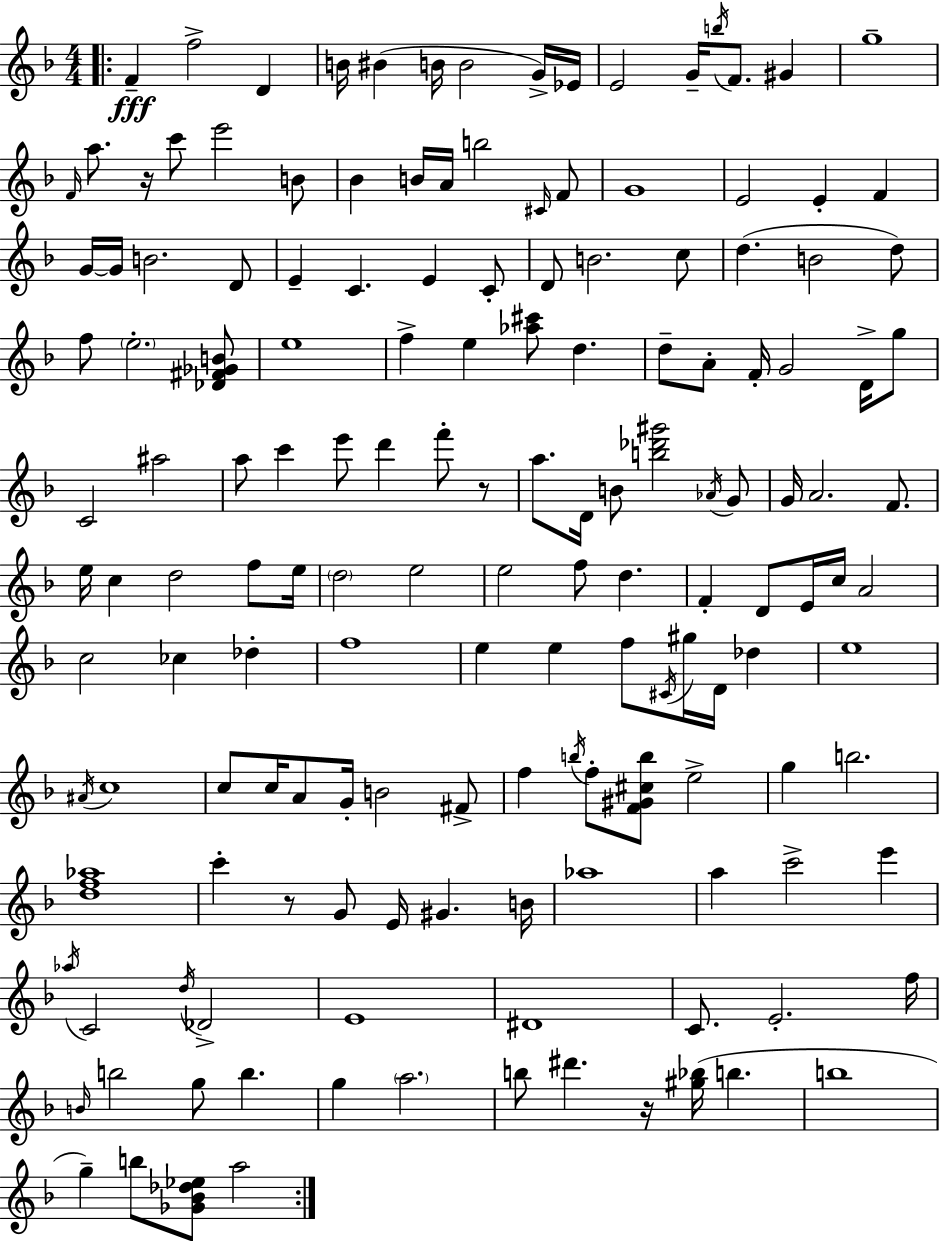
{
  \clef treble
  \numericTimeSignature
  \time 4/4
  \key f \major
  \repeat volta 2 { \bar ".|:" f'4--\fff f''2-> d'4 | b'16 bis'4( b'16 b'2 g'16->) ees'16 | e'2 g'16-- \acciaccatura { b''16 } f'8. gis'4 | g''1-- | \break \grace { f'16 } a''8. r16 c'''8 e'''2 b'8 | bes'4 b'16 a'16 b''2 \grace { cis'16 } f'8 | g'1 | e'2 e'4-. f'4 | \break g'16~ g'16 b'2. d'8 | e'4-- c'4. e'4 c'8-. | d'8 b'2. c''8 | d''4.( b'2 d''8) | \break f''8 \parenthesize e''2.-. <des' fis' ges' b'>8 | e''1 | f''4-> e''4 <aes'' cis'''>8 d''4. | d''8-- a'8-. f'16-. g'2 d'16-> g''8 | \break c'2 ais''2 | a''8 c'''4 e'''8 d'''4 f'''8-. r8 | a''8. d'16 b'8 <b'' des''' gis'''>2 \acciaccatura { aes'16 } g'8 | g'16 a'2. f'8. | \break e''16 c''4 d''2 f''8 e''16 | \parenthesize d''2 e''2 | e''2 f''8 d''4. | f'4-. d'8 e'16 c''16 a'2 | \break c''2 ces''4 des''4-. | f''1 | e''4 e''4 f''8 \acciaccatura { cis'16 } gis''16 d'16 des''4 | e''1 | \break \acciaccatura { ais'16 } c''1 | c''8 c''16 a'8 g'16-. b'2 fis'8-> | f''4 \acciaccatura { b''16 } f''8-. <f' gis' cis'' b''>8 e''2-> | g''4 b''2. | \break <d'' f'' aes''>1 | c'''4-. r8 g'8 e'16 gis'4. b'16 | aes''1 | a''4 c'''2-> e'''4 | \break \acciaccatura { aes''16 } c'2 \acciaccatura { d''16 } des'2-> | e'1 | dis'1 | c'8. e'2.-. f''16 | \break \grace { b'16 } b''2 g''8 b''4. | g''4 \parenthesize a''2. | b''8 dis'''4. r16 <gis'' bes''>16( b''4. | b''1 | \break g''4--) b''8 <ges' bes' des'' ees''>8 a''2 | }
}